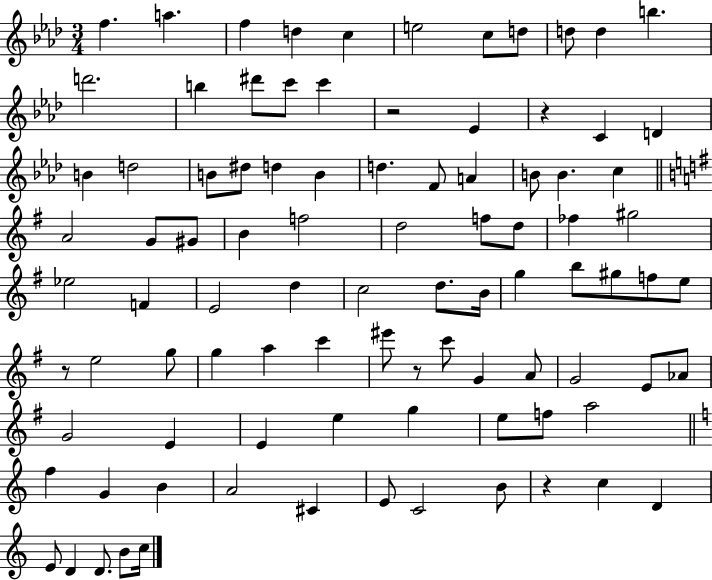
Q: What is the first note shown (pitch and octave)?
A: F5